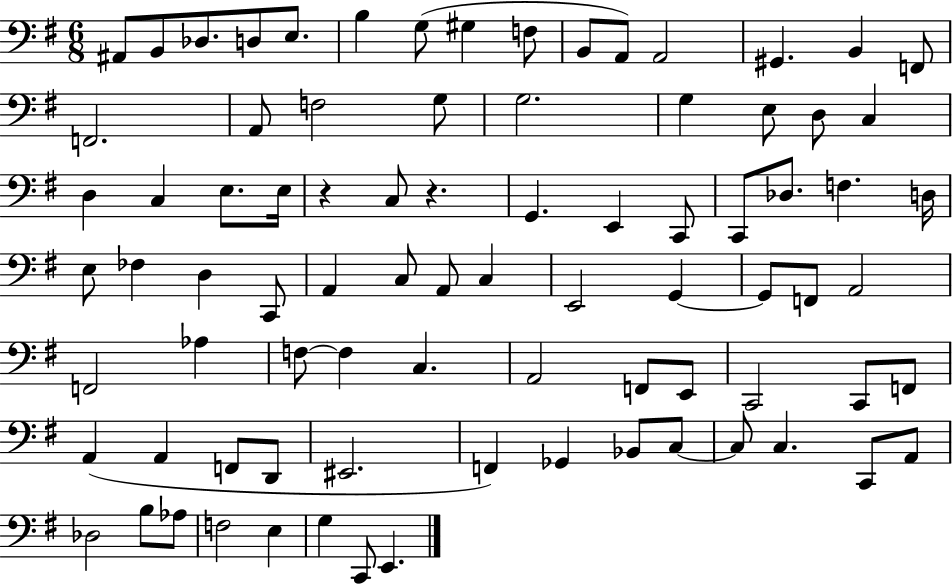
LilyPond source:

{
  \clef bass
  \numericTimeSignature
  \time 6/8
  \key g \major
  ais,8 b,8 des8. d8 e8. | b4 g8( gis4 f8 | b,8 a,8) a,2 | gis,4. b,4 f,8 | \break f,2. | a,8 f2 g8 | g2. | g4 e8 d8 c4 | \break d4 c4 e8. e16 | r4 c8 r4. | g,4. e,4 c,8 | c,8 des8. f4. d16 | \break e8 fes4 d4 c,8 | a,4 c8 a,8 c4 | e,2 g,4~ | g,8 f,8 a,2 | \break f,2 aes4 | f8~ f4 c4. | a,2 f,8 e,8 | c,2 c,8 f,8 | \break a,4( a,4 f,8 d,8 | eis,2. | f,4) ges,4 bes,8 c8~ | c8 c4. c,8 a,8 | \break des2 b8 aes8 | f2 e4 | g4 c,8 e,4. | \bar "|."
}